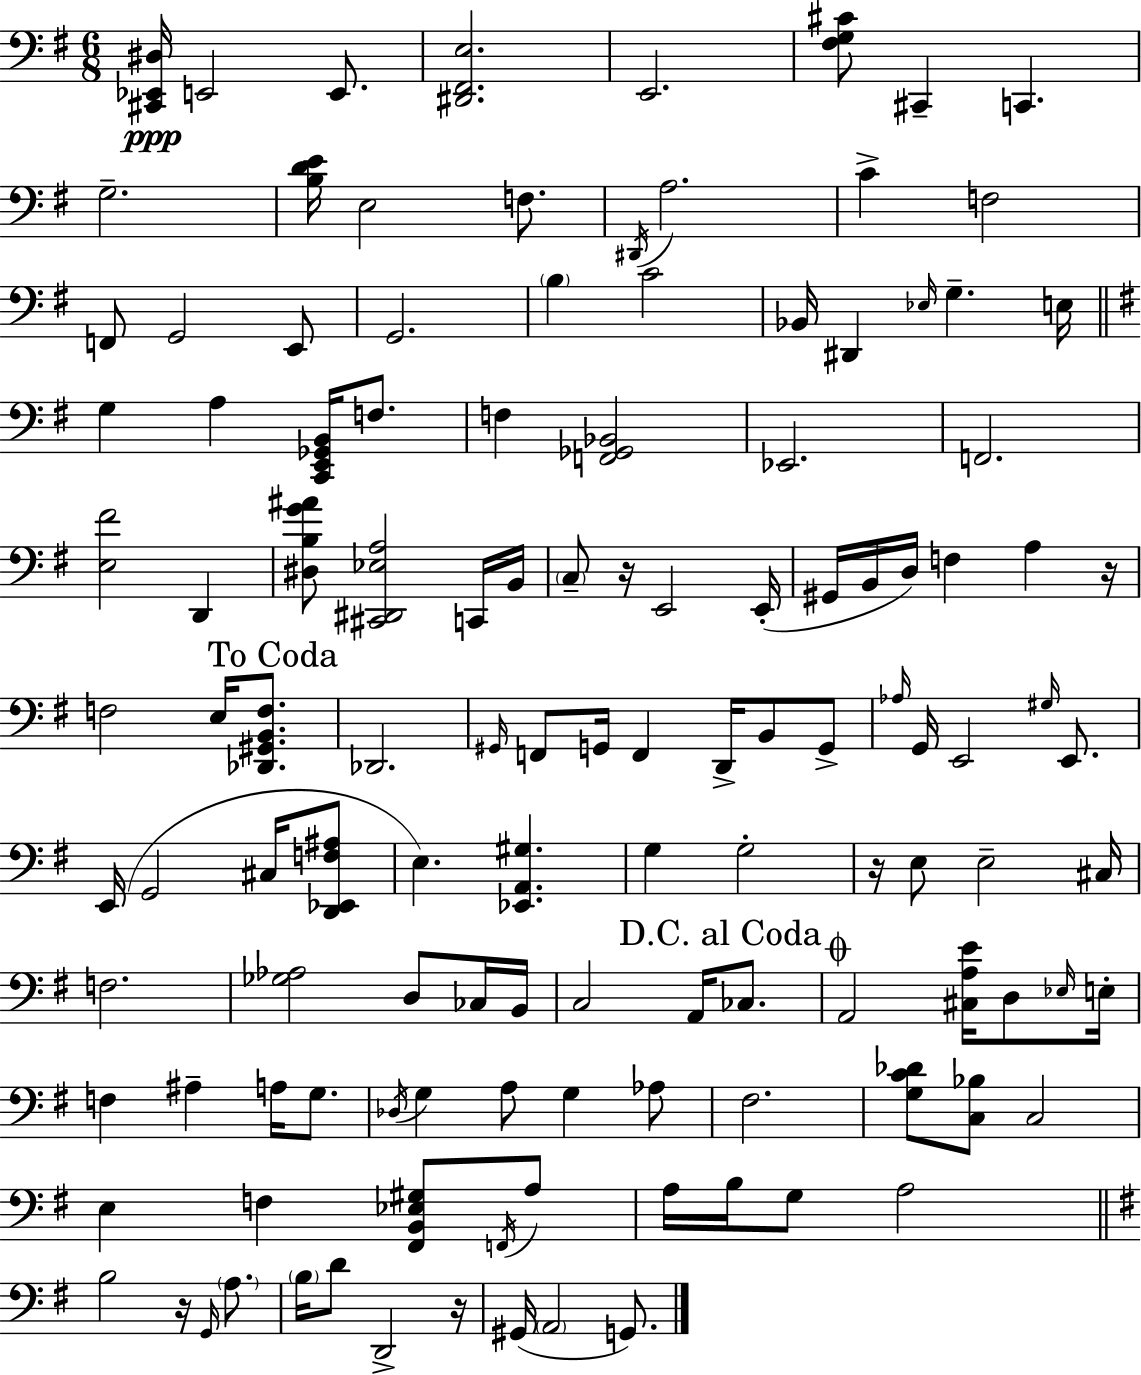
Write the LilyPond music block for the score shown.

{
  \clef bass
  \numericTimeSignature
  \time 6/8
  \key g \major
  <cis, ees, dis>16\ppp e,2 e,8. | <dis, fis, e>2. | e,2. | <fis g cis'>8 cis,4-- c,4. | \break g2.-- | <b d' e'>16 e2 f8. | \acciaccatura { dis,16 } a2. | c'4-> f2 | \break f,8 g,2 e,8 | g,2. | \parenthesize b4 c'2 | bes,16 dis,4 \grace { ees16 } g4.-- e16 | \break \bar "||" \break \key e \minor g4 a4 <c, e, ges, b,>16 f8. | f4 <f, ges, bes,>2 | ees,2. | f,2. | \break <e fis'>2 d,4 | <dis b g' ais'>8 <cis, dis, ees a>2 c,16 b,16 | \parenthesize c8-- r16 e,2 e,16-.( | gis,16 b,16 d16) f4 a4 r16 | \break f2 e16 <des, gis, b, f>8. | \once \override Score.RehearsalMark.break-visibility = #begin-of-line-invisible \once \override Score.RehearsalMark.self-alignment-X = #RIGHT \mark "To Coda" des,2. | \grace { gis,16 } f,8 g,16 f,4 d,16-> b,8 g,8-> | \grace { aes16 } g,16 e,2 \grace { gis16 } e,8. | \break e,16( g,2 cis16 <d, ees, f ais>8 | e4.) <ees, a, gis>4. | g4 g2-. | r16 e8 e2-- cis16 | \break f2. | <ges aes>2 d8 ces16 b,16 | c2 a,16 ces8. | \once \override Score.RehearsalMark.break-visibility = #begin-of-line-invisible \once \override Score.RehearsalMark.self-alignment-X = #RIGHT \mark "D.C. al Coda" <>^\markup { \musicglyph "scripts.coda" } a,2 <cis a e'>16 d8 \grace { ees16 } e16-. | \break f4 ais4-- a16 g8. | \acciaccatura { des16 } g4 a8 g4 aes8 | fis2. | <g c' des'>8 <c bes>8 c2 | \break e4 f4 <fis, b, ees gis>8 \acciaccatura { f,16 } a8 | a16 b16 g8 a2 | \bar "||" \break \key e \minor b2 r16 \grace { g,16 } \parenthesize a8. | \parenthesize b16 d'8 d,2-> r16 | gis,16( \parenthesize a,2 g,8.) | \bar "|."
}